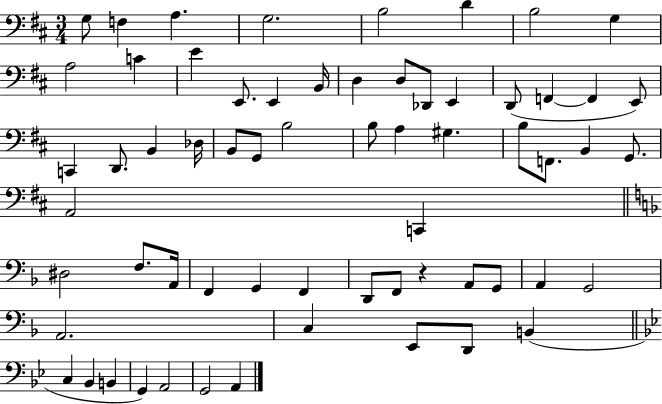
{
  \clef bass
  \numericTimeSignature
  \time 3/4
  \key d \major
  g8 f4 a4. | g2. | b2 d'4 | b2 g4 | \break a2 c'4 | e'4 e,8. e,4 b,16 | d4 d8 des,8 e,4 | d,8( f,4~ f,4 e,8) | \break c,4 d,8. b,4 des16 | b,8 g,8 b2 | b8 a4 gis4. | b8 f,8. b,4 g,8. | \break a,2 c,4 | \bar "||" \break \key f \major dis2 f8. a,16 | f,4 g,4 f,4 | d,8 f,8 r4 a,8 g,8 | a,4 g,2 | \break a,2. | c4 e,8 d,8 b,4( | \bar "||" \break \key g \minor c4 bes,4 b,4 | g,4) a,2 | g,2 a,4 | \bar "|."
}